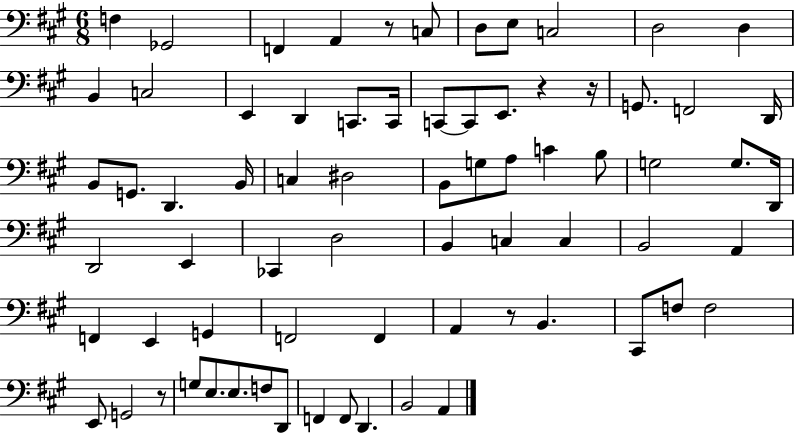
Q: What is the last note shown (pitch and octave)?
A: A2